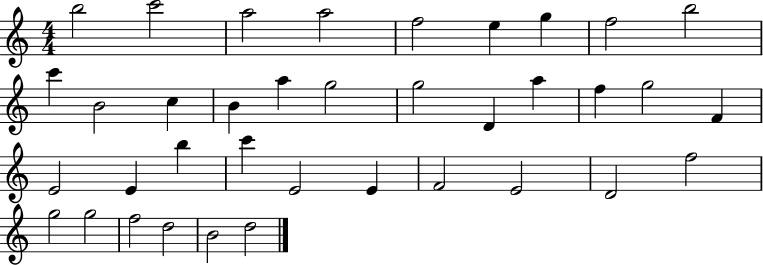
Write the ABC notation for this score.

X:1
T:
M:4/4
L:1/8
K:C
b4 c'4 | a4 a4 | f4 e2 g2 | f4 b4 |
c'2 B4 c2 | B2 a2 g4 | g4 D2 a2 | f2 g4 F2 |
E4 E2 b2 | c'2 E4 E2 | F4 E4 | D4 f4 |
g4 g4 | f4 d4 | B4 d4 |]